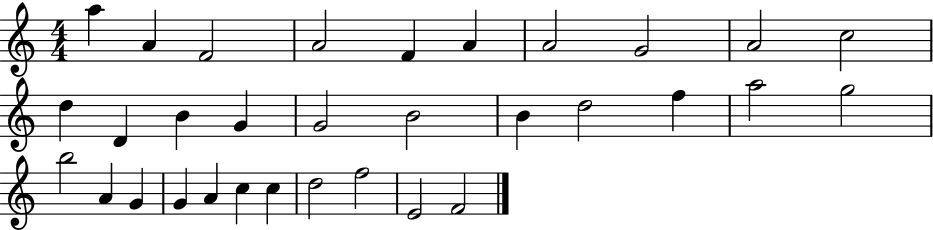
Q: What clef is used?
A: treble